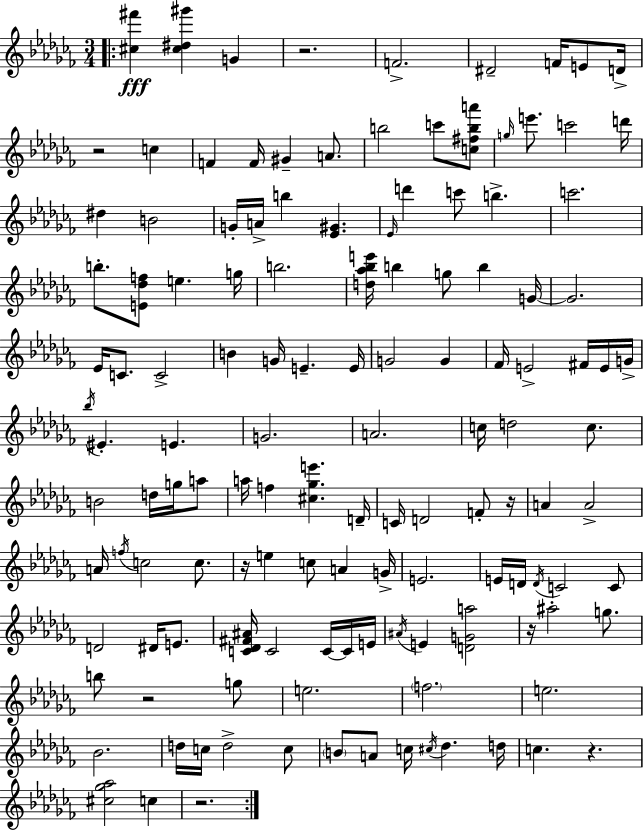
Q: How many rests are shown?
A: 8